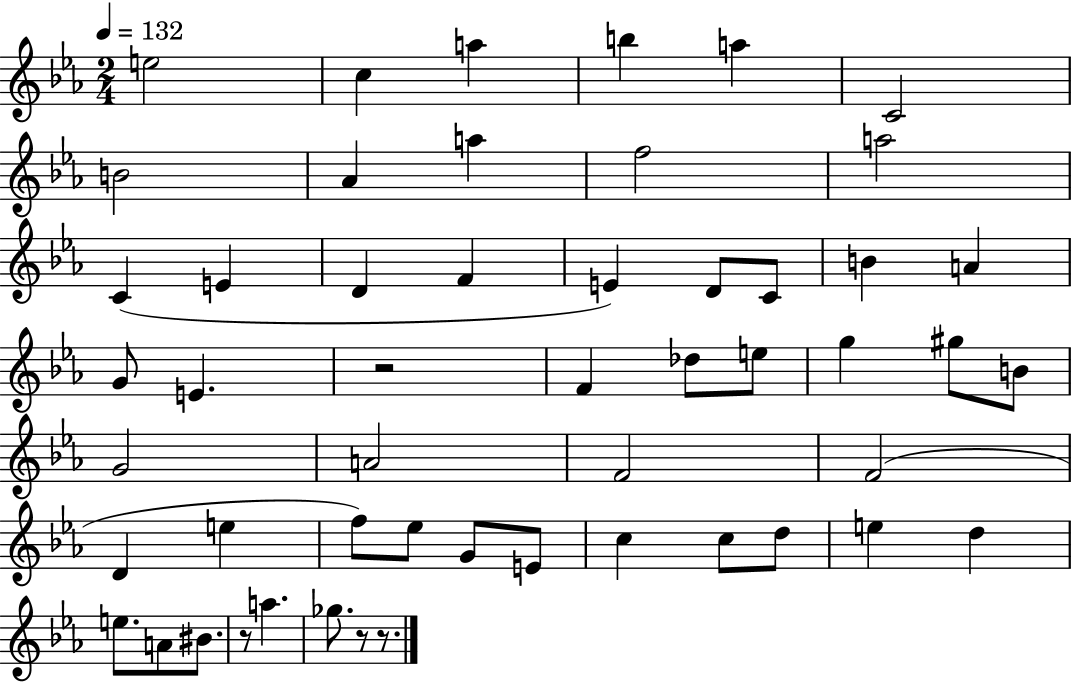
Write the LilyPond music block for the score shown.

{
  \clef treble
  \numericTimeSignature
  \time 2/4
  \key ees \major
  \tempo 4 = 132
  e''2 | c''4 a''4 | b''4 a''4 | c'2 | \break b'2 | aes'4 a''4 | f''2 | a''2 | \break c'4( e'4 | d'4 f'4 | e'4) d'8 c'8 | b'4 a'4 | \break g'8 e'4. | r2 | f'4 des''8 e''8 | g''4 gis''8 b'8 | \break g'2 | a'2 | f'2 | f'2( | \break d'4 e''4 | f''8) ees''8 g'8 e'8 | c''4 c''8 d''8 | e''4 d''4 | \break e''8. a'8 bis'8. | r8 a''4. | ges''8. r8 r8. | \bar "|."
}